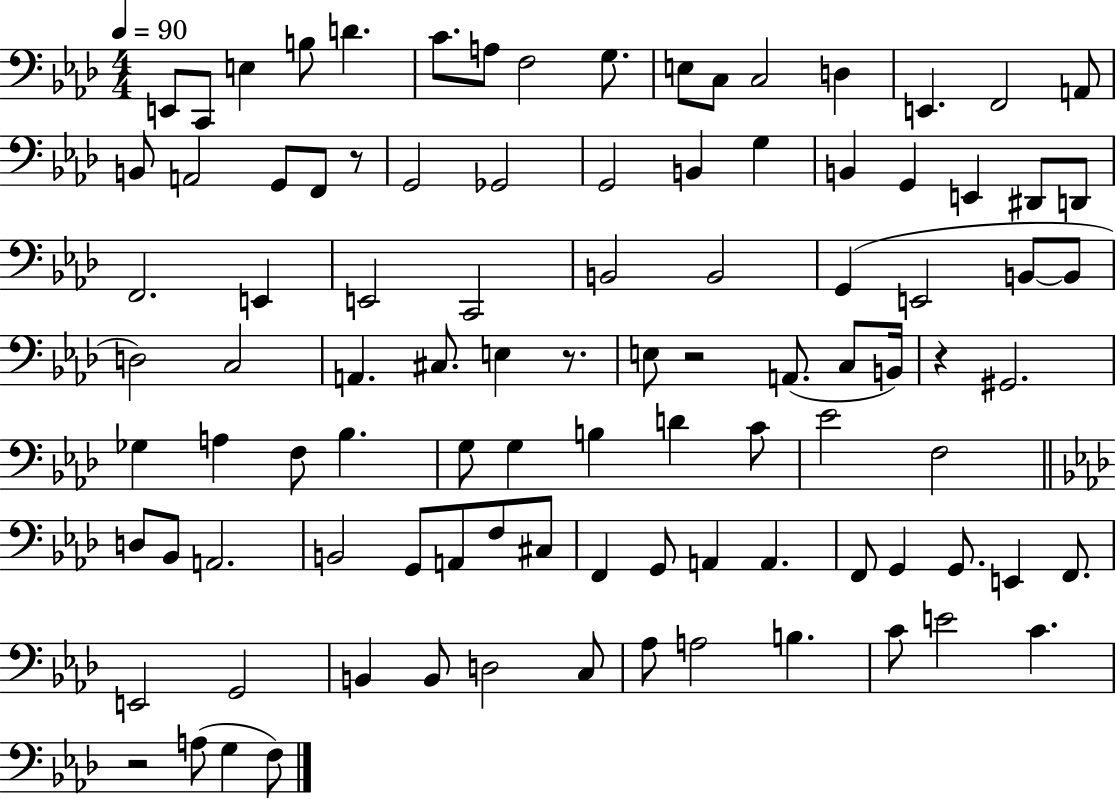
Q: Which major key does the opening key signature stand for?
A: Ab major